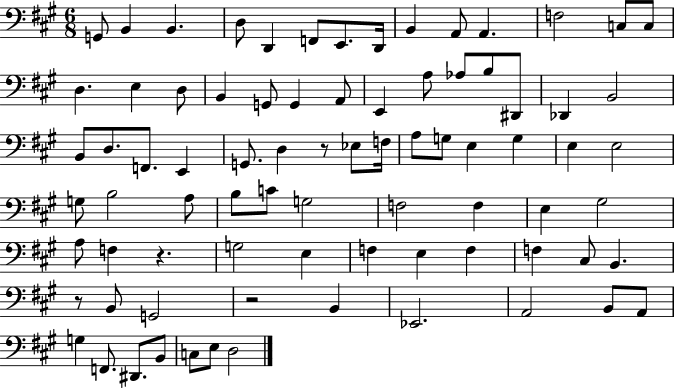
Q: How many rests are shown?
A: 4